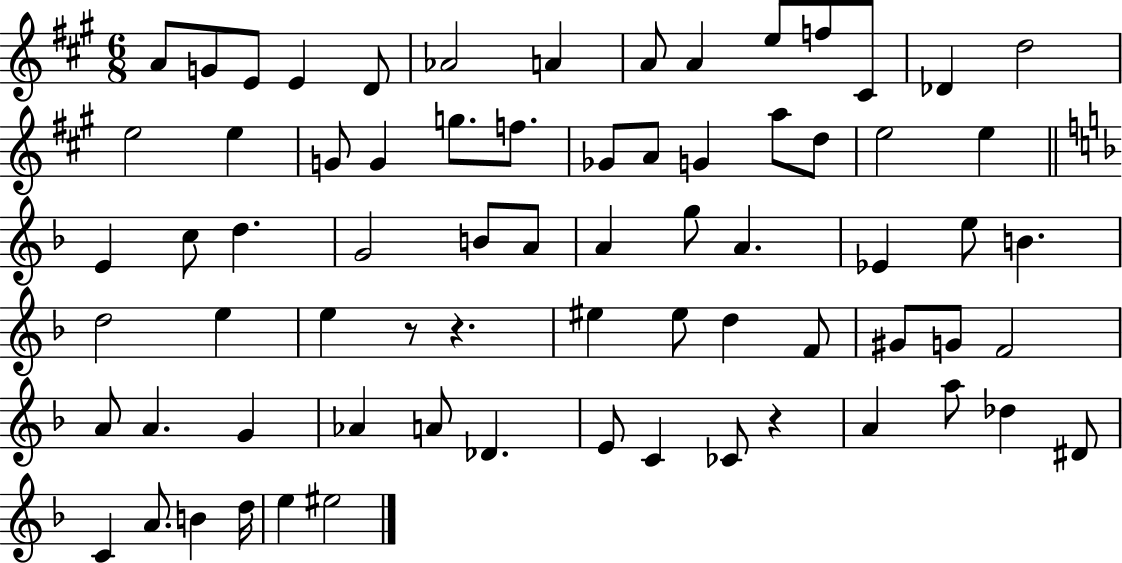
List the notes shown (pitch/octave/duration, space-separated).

A4/e G4/e E4/e E4/q D4/e Ab4/h A4/q A4/e A4/q E5/e F5/e C#4/e Db4/q D5/h E5/h E5/q G4/e G4/q G5/e. F5/e. Gb4/e A4/e G4/q A5/e D5/e E5/h E5/q E4/q C5/e D5/q. G4/h B4/e A4/e A4/q G5/e A4/q. Eb4/q E5/e B4/q. D5/h E5/q E5/q R/e R/q. E#5/q E#5/e D5/q F4/e G#4/e G4/e F4/h A4/e A4/q. G4/q Ab4/q A4/e Db4/q. E4/e C4/q Cb4/e R/q A4/q A5/e Db5/q D#4/e C4/q A4/e. B4/q D5/s E5/q E#5/h